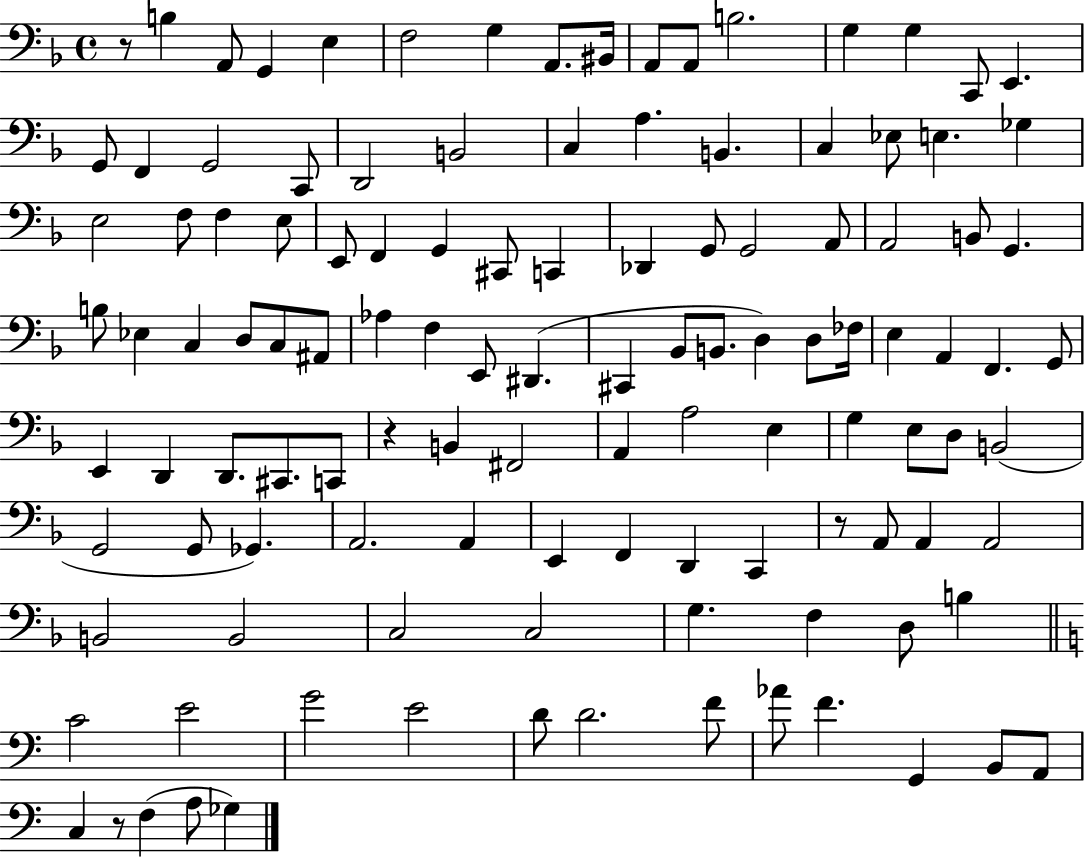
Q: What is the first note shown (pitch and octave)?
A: B3